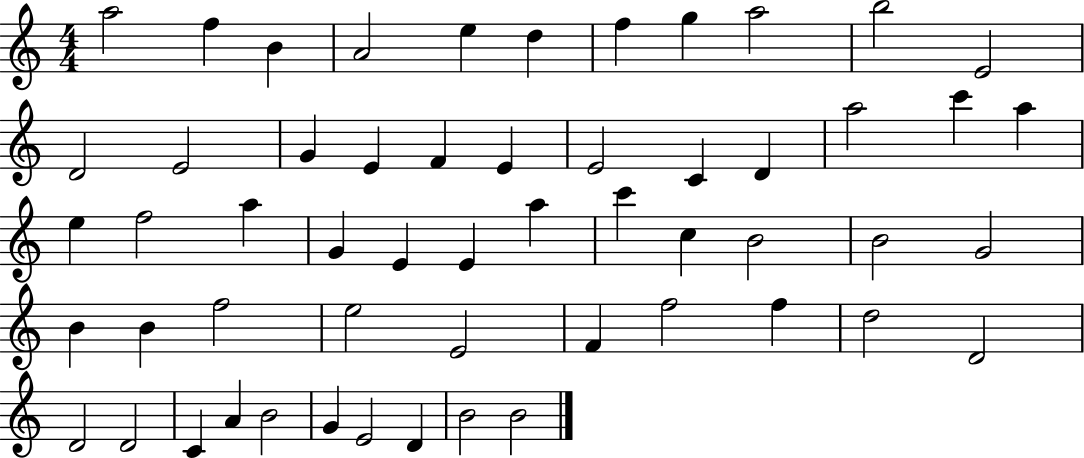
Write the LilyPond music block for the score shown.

{
  \clef treble
  \numericTimeSignature
  \time 4/4
  \key c \major
  a''2 f''4 b'4 | a'2 e''4 d''4 | f''4 g''4 a''2 | b''2 e'2 | \break d'2 e'2 | g'4 e'4 f'4 e'4 | e'2 c'4 d'4 | a''2 c'''4 a''4 | \break e''4 f''2 a''4 | g'4 e'4 e'4 a''4 | c'''4 c''4 b'2 | b'2 g'2 | \break b'4 b'4 f''2 | e''2 e'2 | f'4 f''2 f''4 | d''2 d'2 | \break d'2 d'2 | c'4 a'4 b'2 | g'4 e'2 d'4 | b'2 b'2 | \break \bar "|."
}